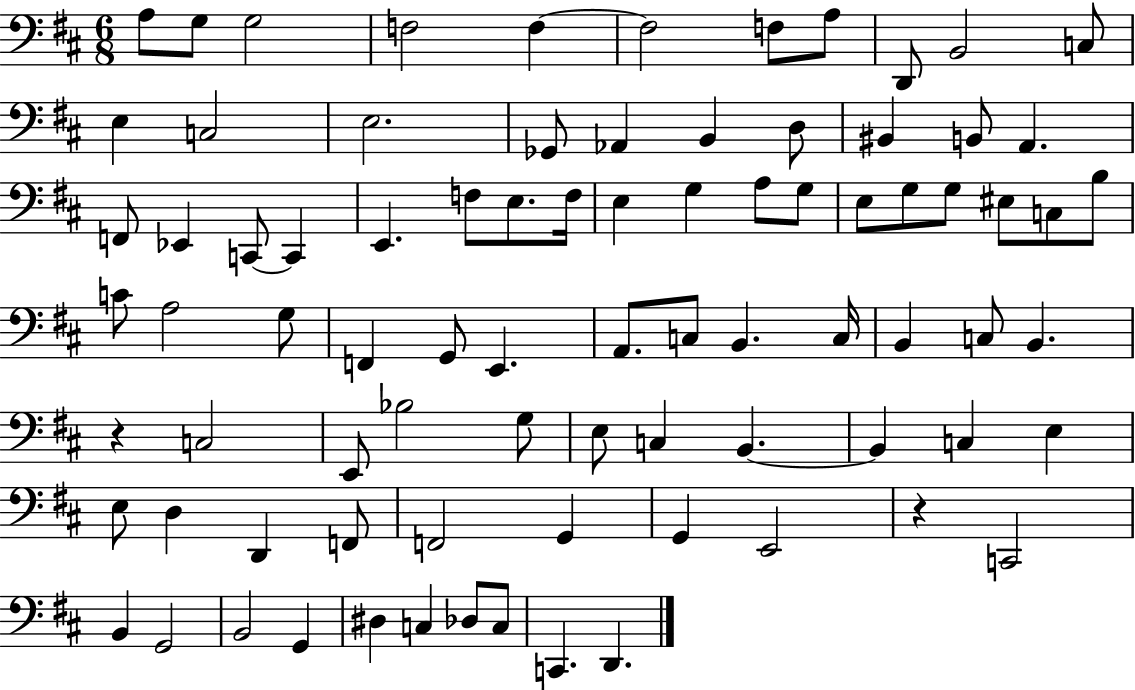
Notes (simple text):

A3/e G3/e G3/h F3/h F3/q F3/h F3/e A3/e D2/e B2/h C3/e E3/q C3/h E3/h. Gb2/e Ab2/q B2/q D3/e B#2/q B2/e A2/q. F2/e Eb2/q C2/e C2/q E2/q. F3/e E3/e. F3/s E3/q G3/q A3/e G3/e E3/e G3/e G3/e E#3/e C3/e B3/e C4/e A3/h G3/e F2/q G2/e E2/q. A2/e. C3/e B2/q. C3/s B2/q C3/e B2/q. R/q C3/h E2/e Bb3/h G3/e E3/e C3/q B2/q. B2/q C3/q E3/q E3/e D3/q D2/q F2/e F2/h G2/q G2/q E2/h R/q C2/h B2/q G2/h B2/h G2/q D#3/q C3/q Db3/e C3/e C2/q. D2/q.